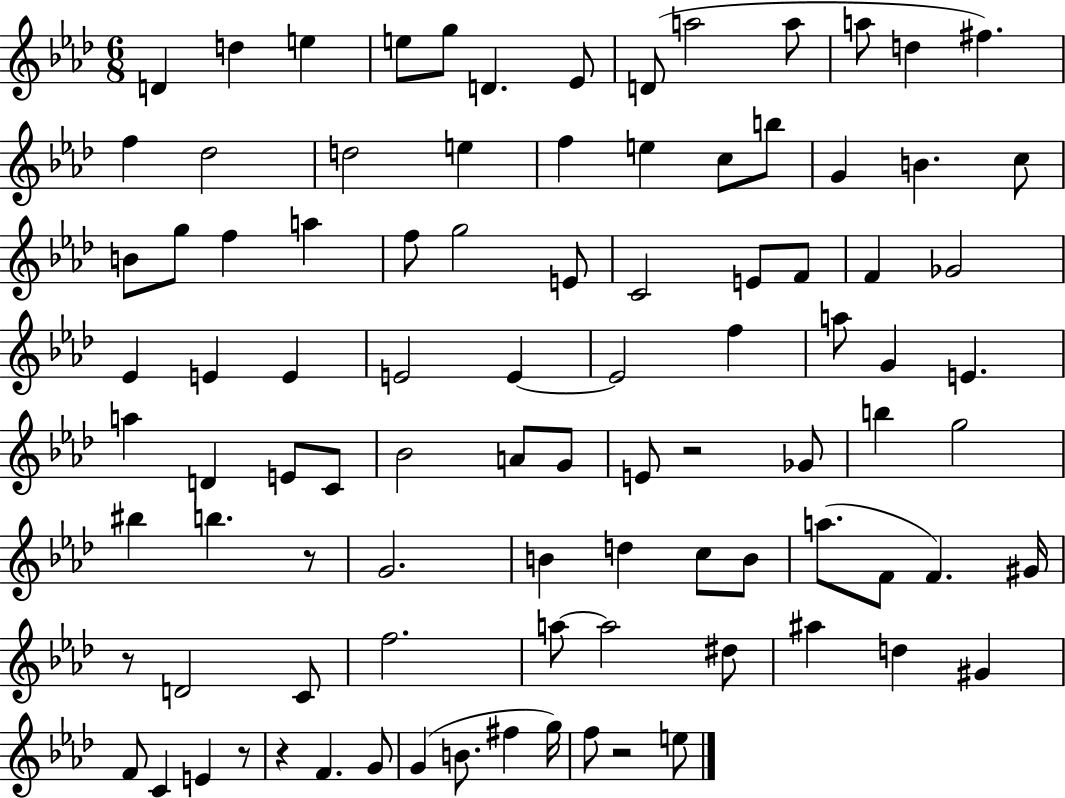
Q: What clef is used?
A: treble